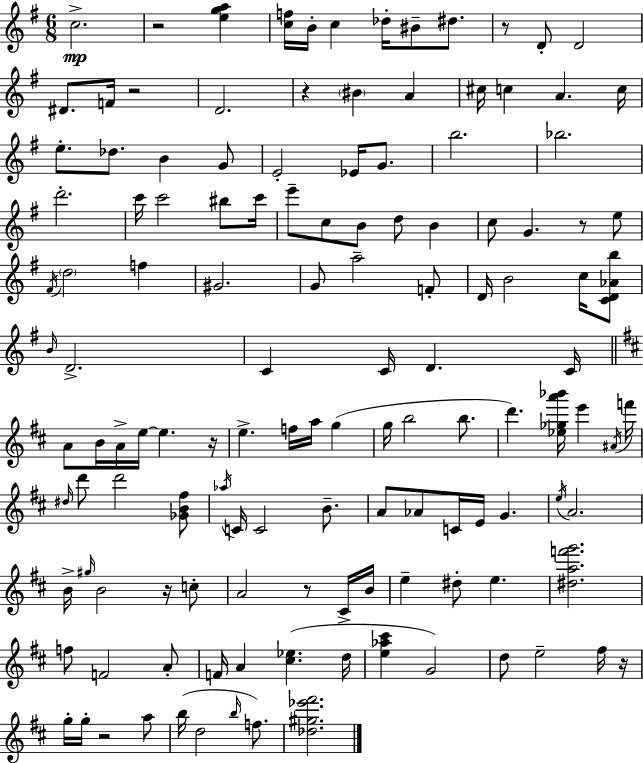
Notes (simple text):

C5/h. R/h [E5,G5,A5]/q [C5,F5]/s B4/s C5/q Db5/s B#4/e D#5/e. R/e D4/e D4/h D#4/e. F4/s R/h D4/h. R/q B#4/q A4/q C#5/s C5/q A4/q. C5/s E5/e. Db5/e. B4/q G4/e E4/h Eb4/s G4/e. B5/h. Bb5/h. D6/h. C6/s C6/h B#5/e C6/s E6/e C5/e B4/e D5/e B4/q C5/e G4/q. R/e E5/e {F#4/s} D5/h F5/q G#4/h. G4/e A5/h F4/e D4/s B4/h C5/s [C4,D4,Ab4,B5]/e {B4/s} D4/h. C4/q C4/s D4/q. C4/s A4/e B4/s A4/s E5/s E5/q. R/s E5/q. F5/s A5/s G5/q G5/s B5/h B5/e. D6/q. [Eb5,Gb5,A6,Bb6]/s E6/q {A#4/s} F6/s {D#5/s} D6/e D6/h [Gb4,B4,F#5]/e {Ab5/s} C4/s C4/h B4/e. A4/e Ab4/e C4/s E4/s G4/q. {E5/s} A4/h. B4/s {G#5/s} B4/h R/s C5/e A4/h R/e C#4/s B4/s E5/q D#5/e E5/q. [D#5,A5,F6,G6]/h. F5/e F4/h A4/e F4/s A4/q [C#5,Eb5]/q. D5/s [E5,Ab5,C#6]/q G4/h D5/e E5/h F#5/s R/s G5/s G5/s R/h A5/e B5/s D5/h {B5/s} F5/e. [Db5,G#5,Eb6,F#6]/h.